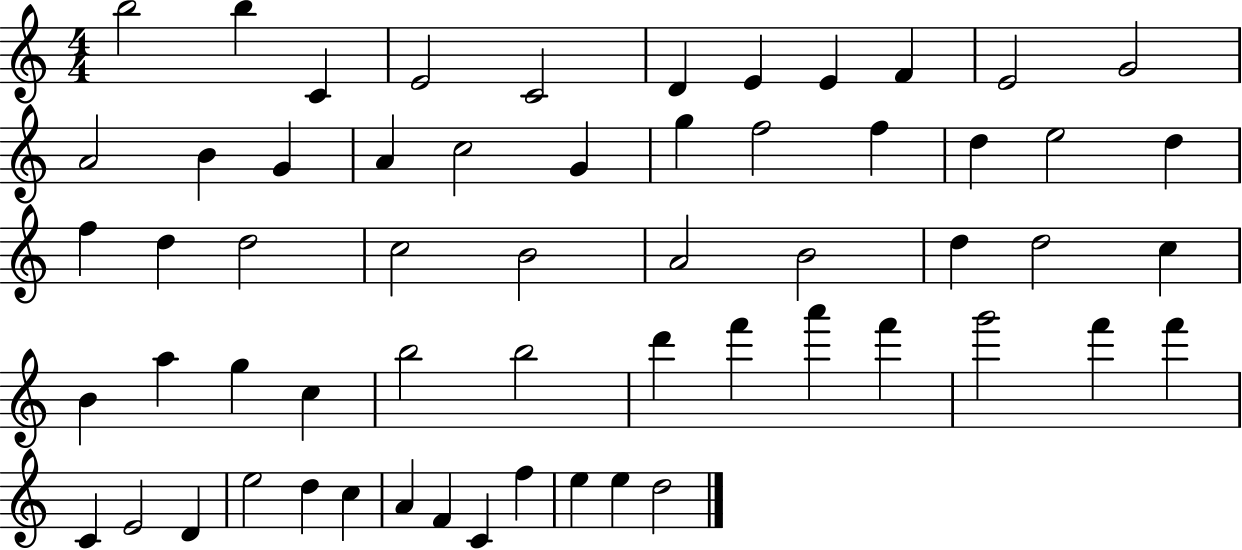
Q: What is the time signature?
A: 4/4